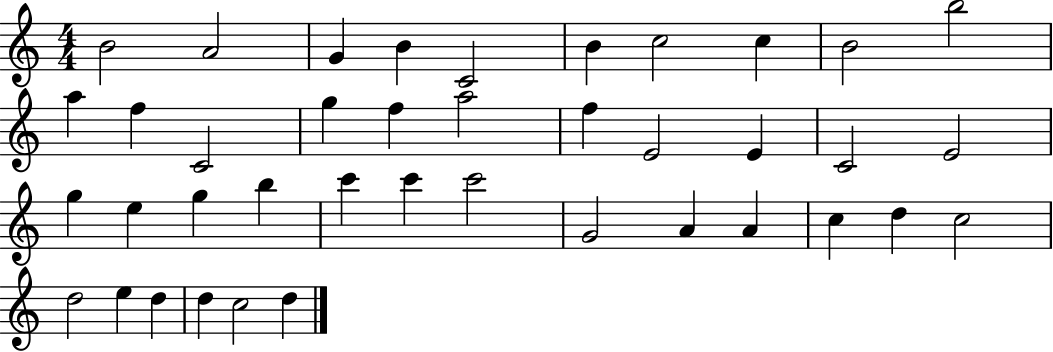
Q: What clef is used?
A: treble